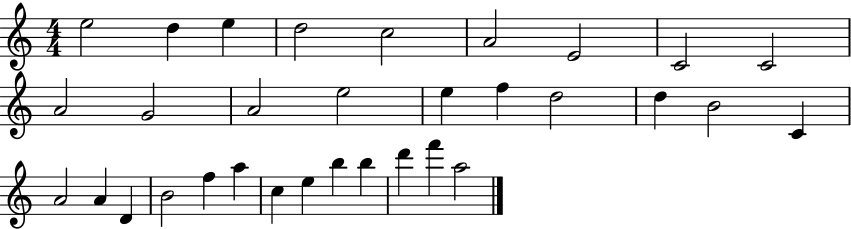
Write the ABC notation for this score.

X:1
T:
M:4/4
L:1/8
K:C
e4 d2 e2 | d4 c4 | A4 E4 | C4 C4 |
A4 G4 | A4 e4 | e2 f2 d4 | d2 B4 C2 |
A4 A2 D2 | B4 f2 a2 | c2 e2 b2 b2 | d'2 f'2 a4 |]